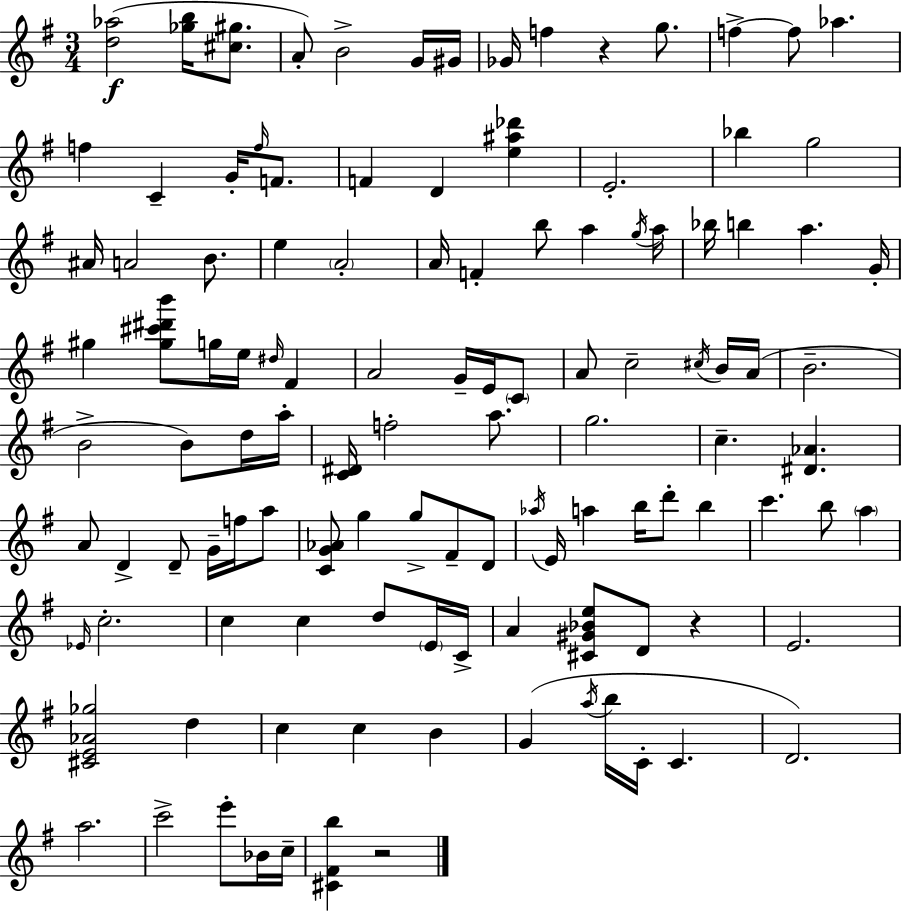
X:1
T:
M:3/4
L:1/8
K:G
(!f![d_a]4 [_gb]/2 [^c^g]3/2 | .A) !accent!B4 G/2 ^G/2 | _G/2 =f2 z2 =g3/2 | !accent!=f2- =f _a3 |
=f2 !tenuto!C2 .G/2 {=f/2} =F3/2 | =F2 D2 [e^a_d']2 | .E6 | _b2 g4 |
^A/2 =A4 B3/2 | e2 .A4 | A/2 .=F2 b a2 {/g/2} a/2 | _b/2 =b2 a3 .G/2 |
^g2 [^g^c'^d'b'] =g/2 e/2 {^d/2} F2 | A4 !tenuto!G/2 E/2 C | A !tenuto!c4 {/^c/2} B/2 (A/2 | !tenuto!B6 |
!accent!B4 B) d/2 .a/2 | [C^D]/2 .=f4 a3/2 | g6 | !tenuto!c3 [^D_A]3 |
A !accent!D2 !tenuto!D !tenuto!G/2 =f/2 a | [CG_A] g2 !accent!g !tenuto!F D | {/_a/2} E/2 =a2 b/2 .d' b2 | c'3 b a2 |
{_E/2} .c6 | c2 c2 d E/2 !accent!C/2 | A2 [^C^G_Be] D z2 | E6 |
[^CE_A_g]4 d2 | c2 c2 B2 | (G2 {/a/2} b/2 .C/2 C3 | D6) |
a6 | !accent!c'4 .e' _B/2 !tenuto!c/2 | [^CFb]2 z4 |]